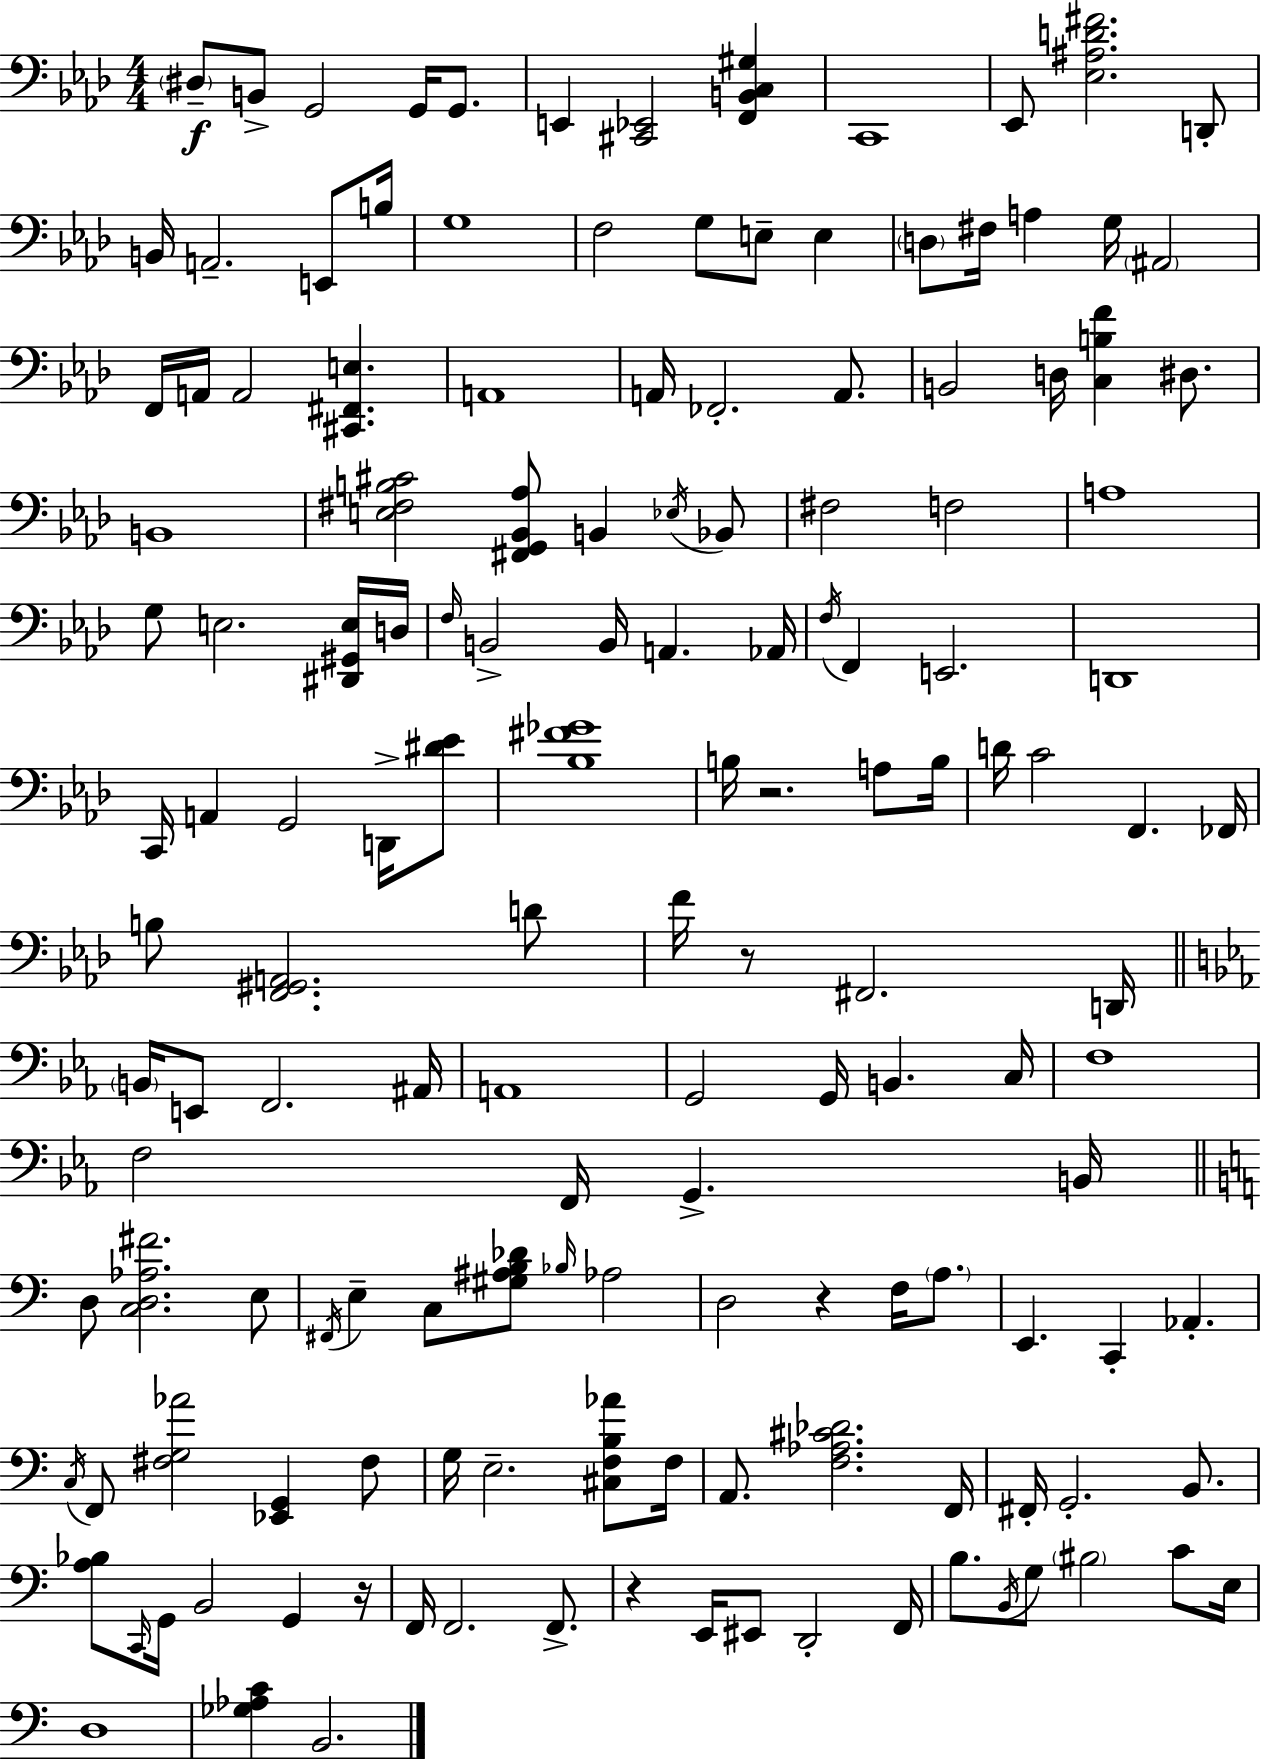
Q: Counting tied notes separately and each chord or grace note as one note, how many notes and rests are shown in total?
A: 149